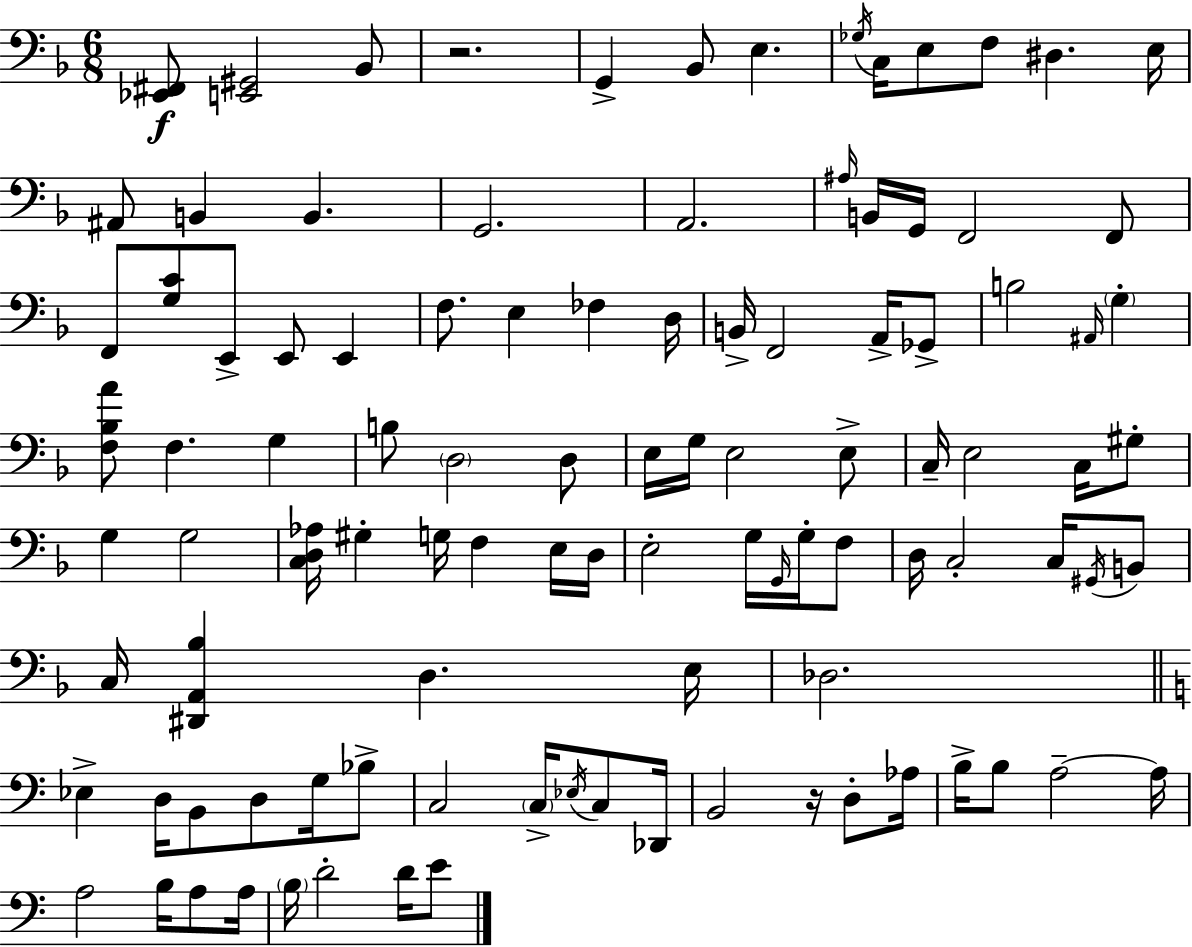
[Eb2,F#2]/e [E2,G#2]/h Bb2/e R/h. G2/q Bb2/e E3/q. {Gb3/s} C3/s E3/e F3/e D#3/q. E3/s A#2/e B2/q B2/q. G2/h. A2/h. {A#3/s} B2/s G2/s F2/h F2/e F2/e [G3,C4]/e E2/e E2/e E2/q F3/e. E3/q Fb3/q D3/s B2/s F2/h A2/s Gb2/e B3/h {A#2/s} G3/q [F3,Bb3,A4]/e F3/q. G3/q B3/e D3/h D3/e E3/s G3/s E3/h E3/e C3/s E3/h C3/s G#3/e G3/q G3/h [C3,D3,Ab3]/s G#3/q G3/s F3/q E3/s D3/s E3/h G3/s {G2/s} G3/s F3/e D3/s C3/h C3/s {G#2/s} B2/e C3/s [D#2,A2,Bb3]/q D3/q. E3/s Db3/h. Eb3/q D3/s B2/e D3/e G3/s Bb3/e C3/h C3/s {Eb3/s} C3/e Db2/s B2/h R/s D3/e Ab3/s B3/s B3/e A3/h A3/s A3/h B3/s A3/e A3/s B3/s D4/h D4/s E4/e